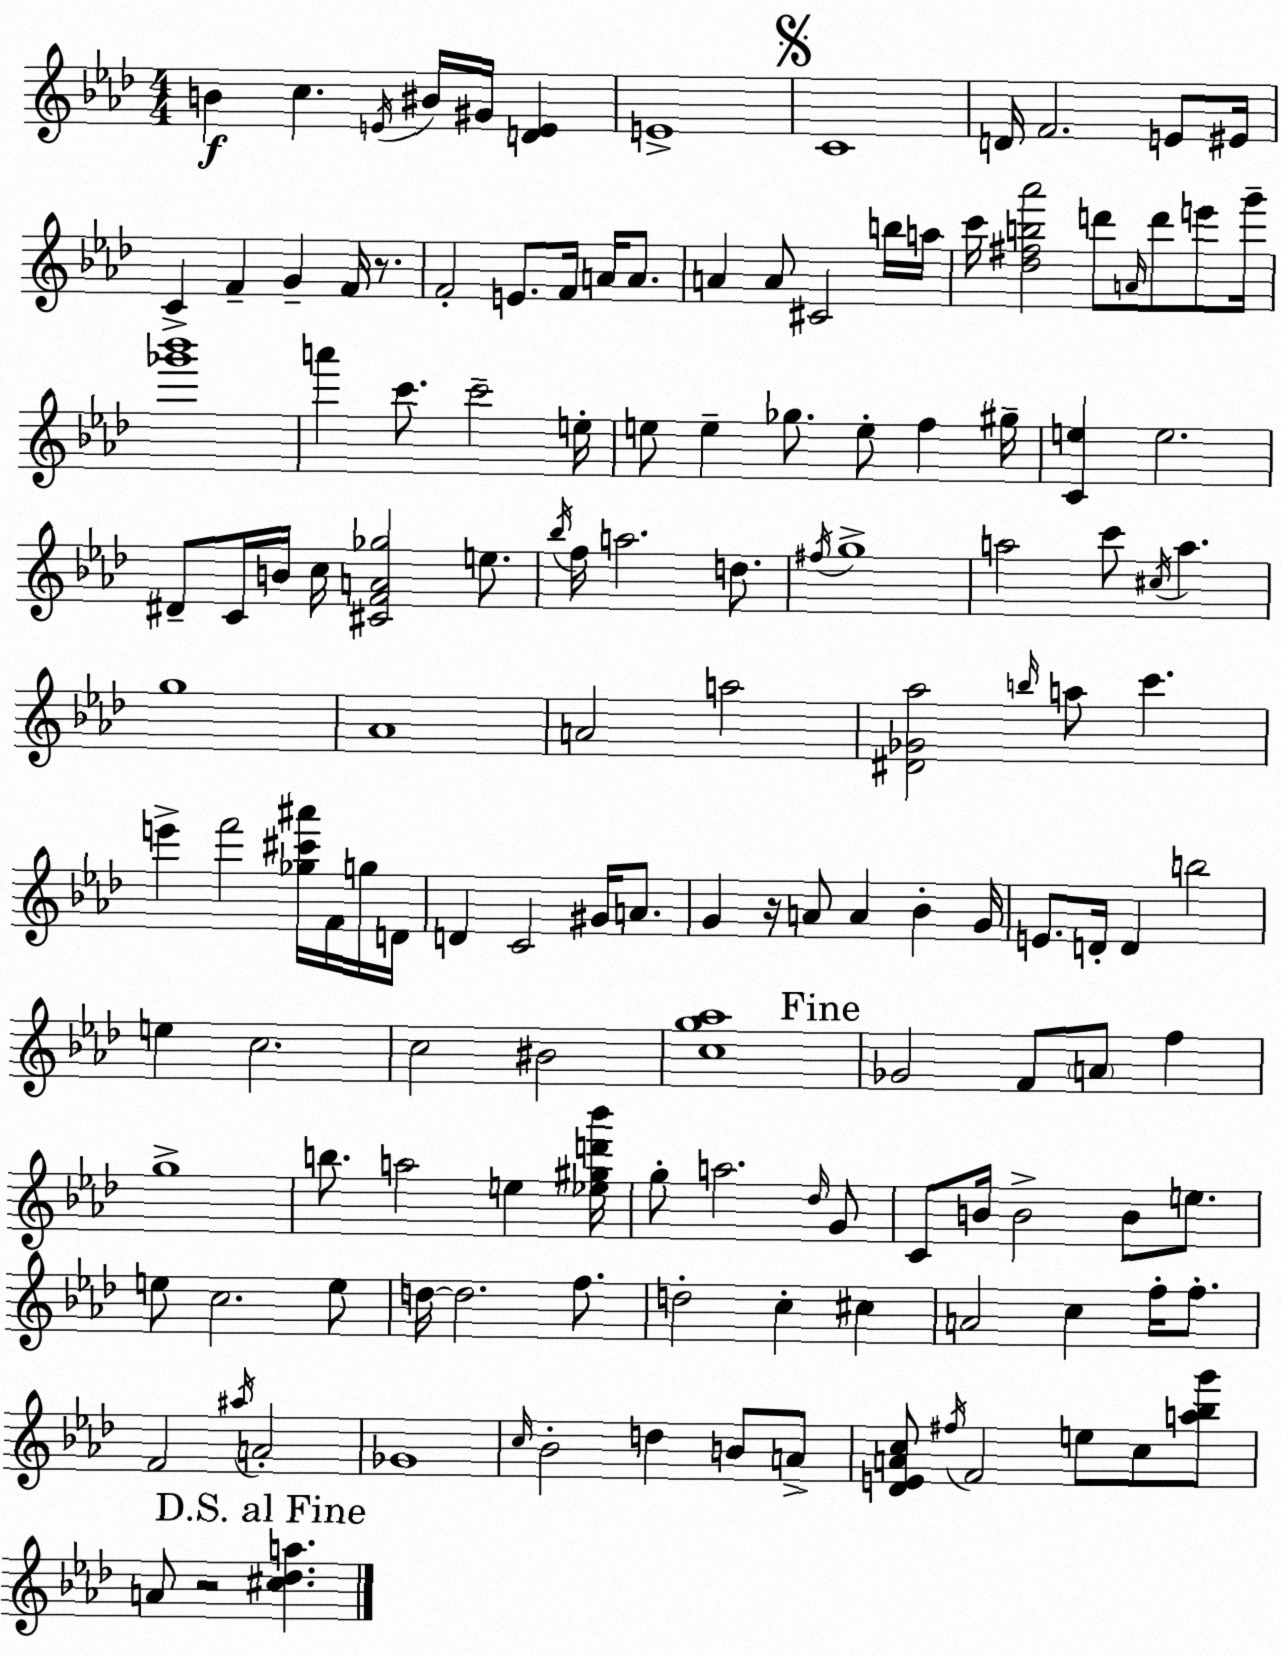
X:1
T:
M:4/4
L:1/8
K:Ab
!f!=B2 c3 {/=E/2} ^B/2 ^G/2 [=D=E]2 | !accent!=E8 !segno!| C8 | =D/2 F6 =E ^E/2 |
!accent!C2 !tenuto!F2 !tenuto!G2 F/2 z3/2 | .F4 =E3/2 F/2 =A/2 =A3/2 | =A2 =A ^C4 =b/2 =a/2 | c'/2 [d^f=ba']4 =d' {=A/2} =d' =e' !tenuto!g'/2 |
[_g'b']8 | =a'2 c'3/2 !tenuto!c'4 .=e/2 | =e !tenuto!=e2 _g3/2 .=e f2 !tenuto!^g/2 | [C=e]2 =e6 |
!tenuto!^D C/2 =B/2 c/2 [^CF=A_g]4 =e3/2 | {/b/2} f/2 =a6 =d3/2 | {/^f/2} !accent!g8 | =a4 c' {/^c/2} =a3 |
g8 | A8 | =A4 =a4 | [^D_Ga]4 {=b/2} =a c'3 |
!accent!=e'2 f'4 [_g^c'^a']/2 F/2 =g/2 =D/2 | =D2 C4 ^G/2 =A3/2 | G2 z/2 =A =A2 .B2 G/2 | =E3/2 .=D/2 =D2 =b4 |
=e2 c6 | c4 ^B4 | [cga]8 "^Fine"| _G4 F =A f2 |
!accent!g8 | =b3/2 =a4 =e2 [_e^g=d'_b']/2 | .g =a6 {d/2} G | C =B/2 !accent!=B4 =B =e3/2 |
=e c6 =e | =d/2- =d6 f3/2 | .=d4 .c2 ^c2 | =A4 c2 .f/2 .f3/2 |
F4 {/^a/2} .=A4 | _G8 | {c/2} .B4 =d2 =B !accent!=A | [D=E=Ac] {/^f/2} =F4 =e c [=abg'] |
=A z4 [^cd=a]3 "^D.S. al Fine"|]